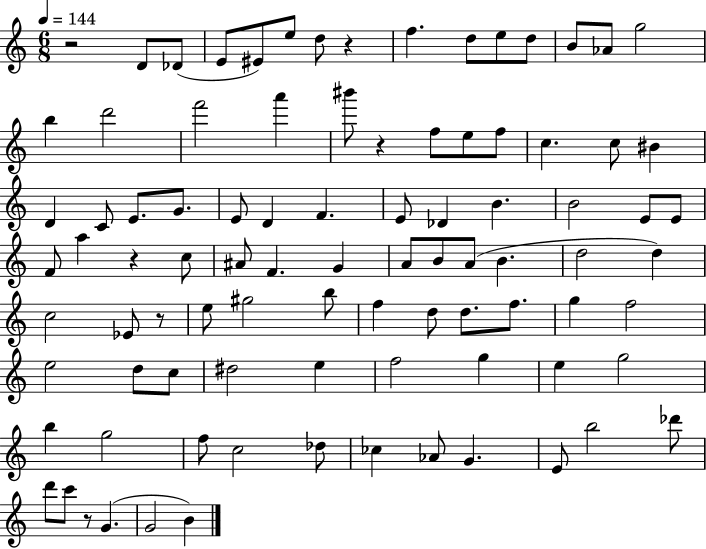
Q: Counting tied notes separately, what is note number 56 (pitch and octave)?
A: D5